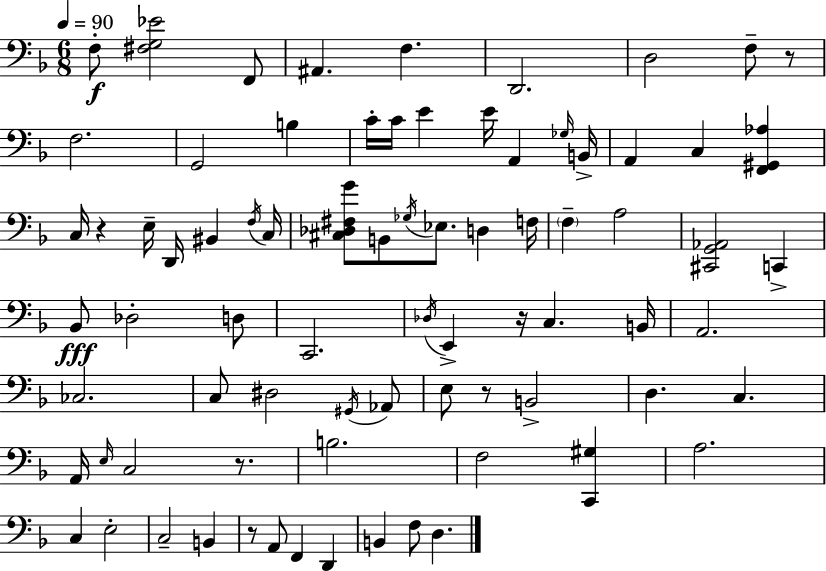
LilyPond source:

{
  \clef bass
  \numericTimeSignature
  \time 6/8
  \key d \minor
  \tempo 4 = 90
  f8-.\f <fis g ees'>2 f,8 | ais,4. f4. | d,2. | d2 f8-- r8 | \break f2. | g,2 b4 | c'16-. c'16 e'4 e'16 a,4 \grace { ges16 } b,16-> | a,4 c4 <f, gis, aes>4 | \break c16 r4 e16-- d,16 bis,4 \acciaccatura { f16 } c16 | <cis des fis g'>8 b,8 \acciaccatura { ges16 } ees8. d4 f16 | \parenthesize f4-- a2 | <cis, g, aes,>2 c,4-> | \break bes,8\fff des2-. d8 | c,2. | \acciaccatura { des16 } e,4-> r16 c4. b,16 | a,2. | \break ces2. | c8 dis2 \acciaccatura { gis,16 } aes,8 | e8 r8 b,2-> | d4. c4. | \break a,16 \grace { e16 } c2 r8. | b2. | f2 <c, gis>4 | a2. | \break c4 e2-. | c2-- b,4 | r8 a,8 f,4 d,4 | b,4 f8 d4. | \break \bar "|."
}